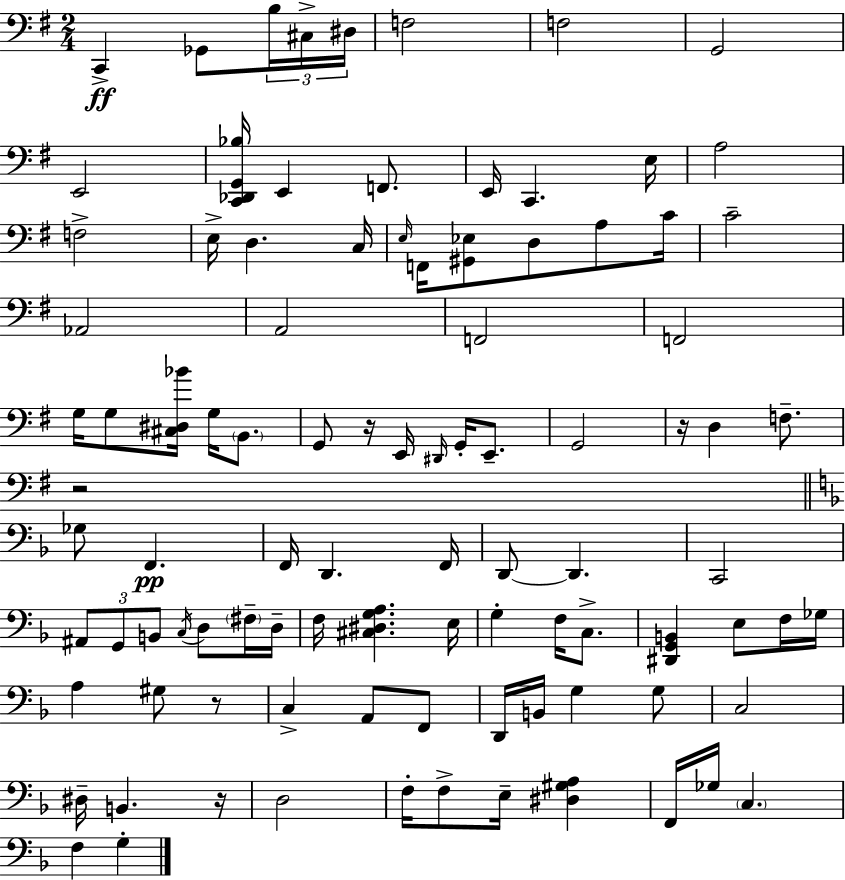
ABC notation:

X:1
T:
M:2/4
L:1/8
K:Em clef=bass
!ff!!accent!C,,2 _G,, (3B,/2 !accent!^C,/2 ^D,/2 | =F,4 | =F,4 | G,,4 |
E,,4 | [C,,_D,,G,,_B,]/2 E,,2 =F,,3/2 | E,,/2 C,,3 E,/2 | A,4 |
!accent!=F,4 | !accent!E,/2 D,3 C,/2 | {E,/2} =F,,/2 [^G,,_E,] D, A, C/2 | !tenuto!C4 |
_A,,4 | A,,4 | =F,,4 | =F,,4 |
G,/2 G, [^C,^D,_B]/2 G,/2 =B,,3/2 | G,, z/2 E,,/2 {^D,,/2} .G,,/2 !tenuto!E,,3/2 | G,,4 | z/2 D,2 !tenuto!=F,3/2 |
z4 ||
K:F clef=bass
_G, !pp!F,,3 | F,,/2 D,,3 F,,/2 | D,,- D,,3 | C,,4 |
(3^A,, G,, =B,, {/C,/2} D, !tenuto!^F,/2 !tenuto!D,/2 | F,/2 [^C,^D,G,A,]3 E,/2 | .G,2 F,/2 !accent!C,3/2 | [^D,,G,,=B,,]2 E, F,/2 _G,/2 |
A,2 ^G, z | !accent!C,2 A,, F,, | D,,/2 =B,,/2 G,2 G, | C,4 |
!tenuto!^D,/2 =B,,3 z/2 | D,4 | .F,/2 !accent!F, !tenuto!E,/2 [^D,^G,A,]2 | F,,/2 _G,/2 C,3 |
F,2 .G,2 |]